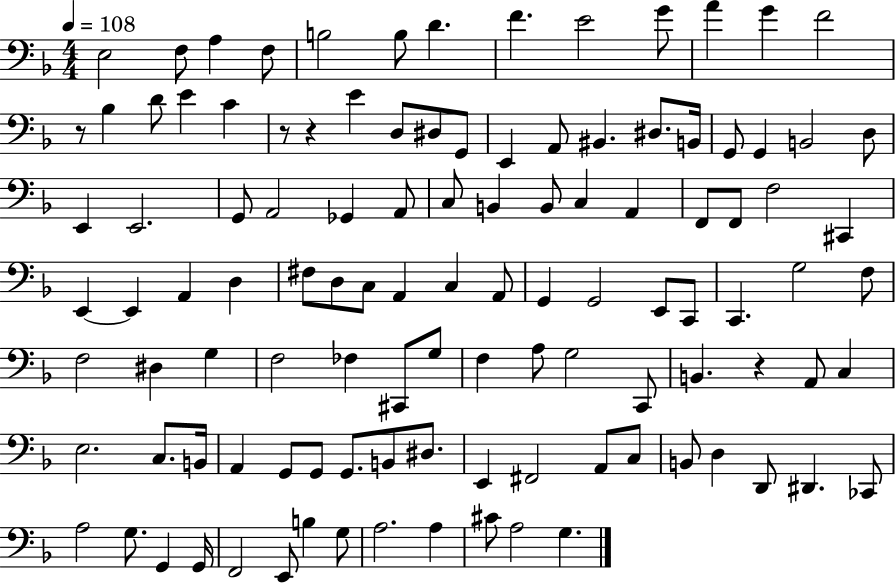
{
  \clef bass
  \numericTimeSignature
  \time 4/4
  \key f \major
  \tempo 4 = 108
  e2 f8 a4 f8 | b2 b8 d'4. | f'4. e'2 g'8 | a'4 g'4 f'2 | \break r8 bes4 d'8 e'4 c'4 | r8 r4 e'4 d8 dis8 g,8 | e,4 a,8 bis,4. dis8. b,16 | g,8 g,4 b,2 d8 | \break e,4 e,2. | g,8 a,2 ges,4 a,8 | c8 b,4 b,8 c4 a,4 | f,8 f,8 f2 cis,4 | \break e,4~ e,4 a,4 d4 | fis8 d8 c8 a,4 c4 a,8 | g,4 g,2 e,8 c,8 | c,4. g2 f8 | \break f2 dis4 g4 | f2 fes4 cis,8 g8 | f4 a8 g2 c,8 | b,4. r4 a,8 c4 | \break e2. c8. b,16 | a,4 g,8 g,8 g,8. b,8 dis8. | e,4 fis,2 a,8 c8 | b,8 d4 d,8 dis,4. ces,8 | \break a2 g8. g,4 g,16 | f,2 e,8 b4 g8 | a2. a4 | cis'8 a2 g4. | \break \bar "|."
}